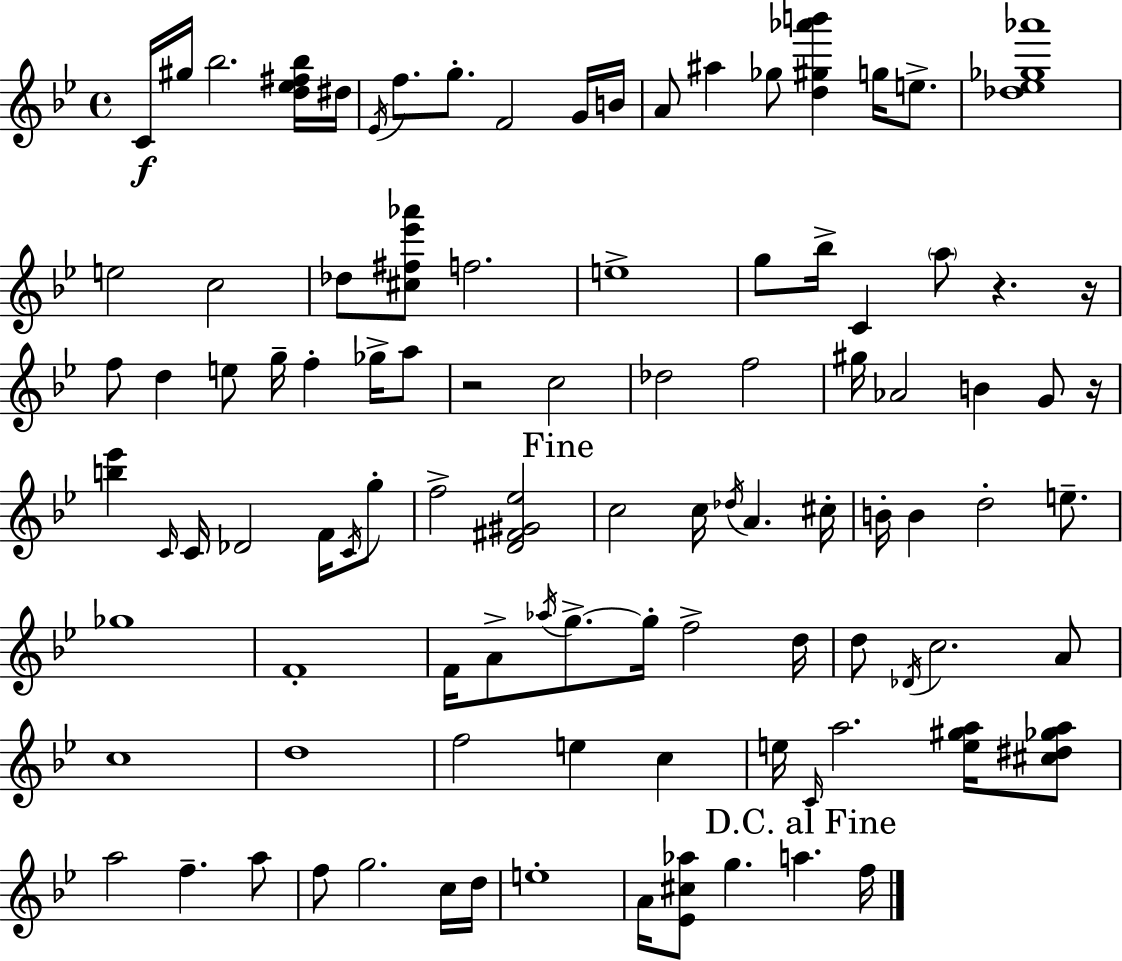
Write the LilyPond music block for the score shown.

{
  \clef treble
  \time 4/4
  \defaultTimeSignature
  \key bes \major
  c'16\f gis''16 bes''2. <d'' ees'' fis'' bes''>16 dis''16 | \acciaccatura { ees'16 } f''8. g''8.-. f'2 g'16 b'16 | a'8 ais''4 ges''8 <d'' gis'' aes''' b'''>4 g''16 e''8.-> | <des'' ees'' ges'' aes'''>1 | \break e''2 c''2 | des''8 <cis'' fis'' ees''' aes'''>8 f''2. | e''1-> | g''8 bes''16-> c'4 \parenthesize a''8 r4. r16 | \break f''8 d''4 e''8 g''16-- f''4-. ges''16-> a''8 | r2 c''2 | des''2 f''2 | gis''16 aes'2 b'4 g'8 r16 | \break <b'' ees'''>4 \grace { c'16 } c'16 des'2 f'16 \acciaccatura { c'16 } g''8-. | f''2-> <d' fis' gis' ees''>2 | \once \override Score.RehearsalMark.break-visibility = #begin-of-line-invisible \once \override Score.RehearsalMark.self-alignment-X = #RIGHT \mark "Fine" c''2 c''16 \acciaccatura { des''16 } a'4. cis''16-. | b'16-. b'4 d''2-. e''8.-- | \break ges''1 | f'1-. | f'16 a'8-> \acciaccatura { aes''16 } g''8.->~ g''16-. f''2-> d''16 | d''8 \acciaccatura { des'16 } c''2. a'8 | \break c''1 | d''1 | f''2 e''4 c''4 | e''16 \grace { c'16 } a''2. <e'' gis'' a''>16 <cis'' dis'' ges'' a''>8 | \break a''2 f''4.-- a''8 | f''8 g''2. c''16 d''16 | e''1-. | a'16 <ees' cis'' aes''>8 g''4. a''4. f''16 | \break \once \override Score.RehearsalMark.break-visibility = #begin-of-line-invisible \once \override Score.RehearsalMark.self-alignment-X = #RIGHT \mark "D.C. al Fine" \bar "|."
}